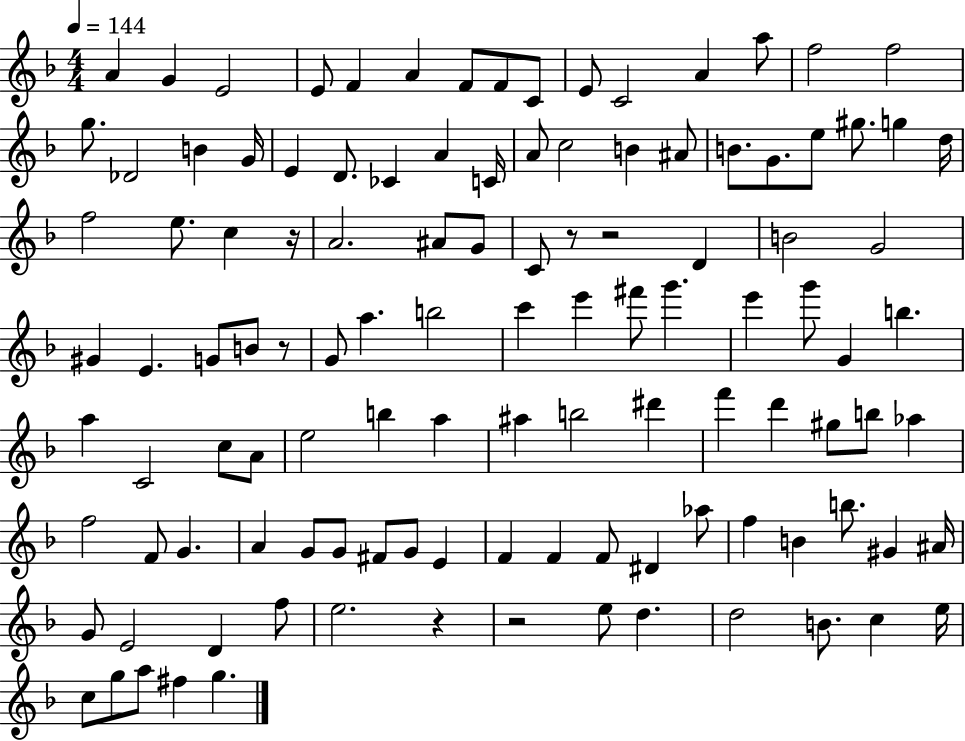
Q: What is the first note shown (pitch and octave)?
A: A4